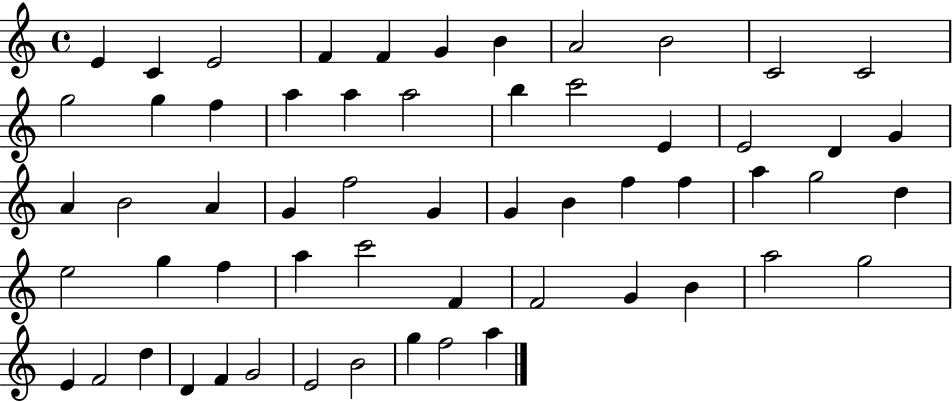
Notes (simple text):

E4/q C4/q E4/h F4/q F4/q G4/q B4/q A4/h B4/h C4/h C4/h G5/h G5/q F5/q A5/q A5/q A5/h B5/q C6/h E4/q E4/h D4/q G4/q A4/q B4/h A4/q G4/q F5/h G4/q G4/q B4/q F5/q F5/q A5/q G5/h D5/q E5/h G5/q F5/q A5/q C6/h F4/q F4/h G4/q B4/q A5/h G5/h E4/q F4/h D5/q D4/q F4/q G4/h E4/h B4/h G5/q F5/h A5/q